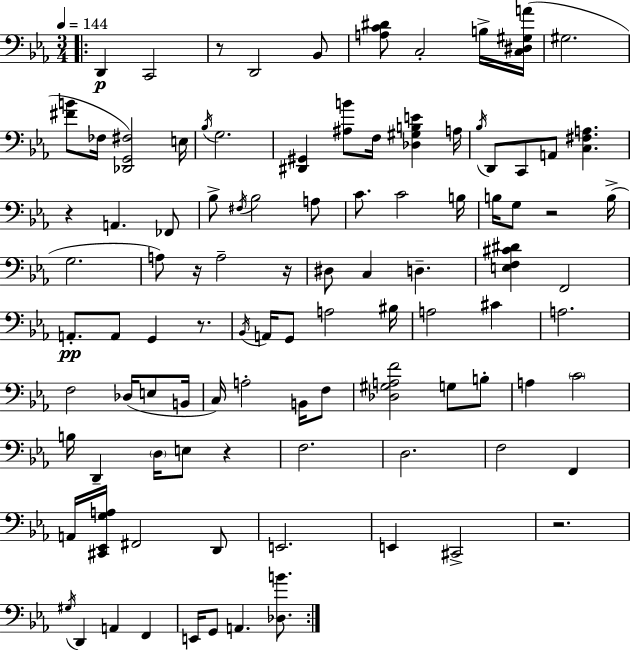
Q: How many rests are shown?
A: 8